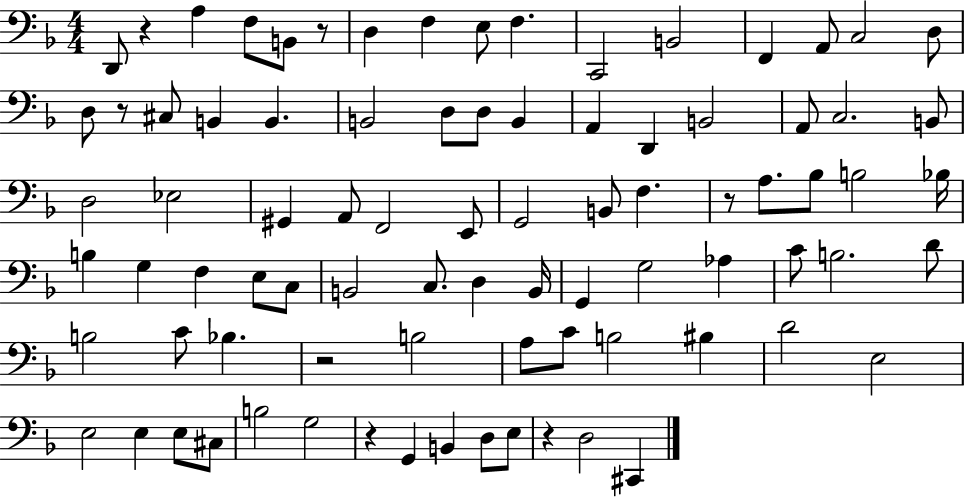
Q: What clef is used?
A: bass